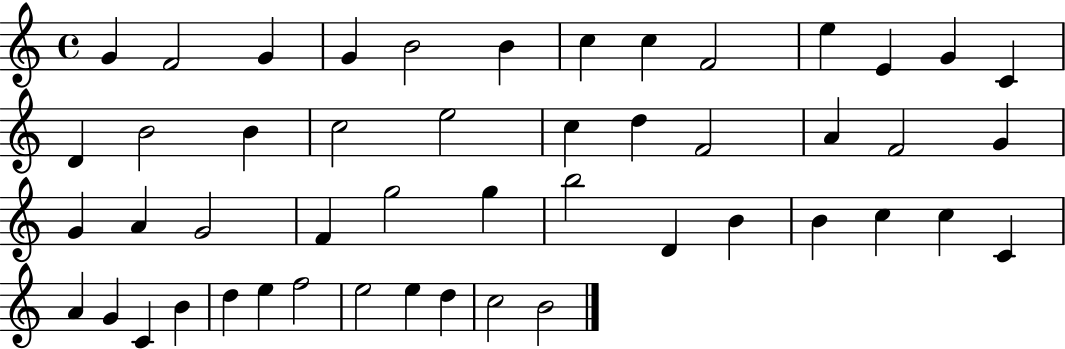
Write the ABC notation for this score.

X:1
T:
M:C
L:1/8
K:C
G2 F4 G2 | G2 B4 B2 | c2 c2 F4 | e2 E2 G2 C2 |
D2 B4 B2 | c4 e4 | c2 d2 F4 | A2 F4 G2 |
G2 A2 G4 | F2 g4 g2 | b4 D2 B2 | B2 c2 c2 C2 |
A2 G2 C2 B2 | d2 e2 f4 | e4 e2 d2 | c4 B4 |]